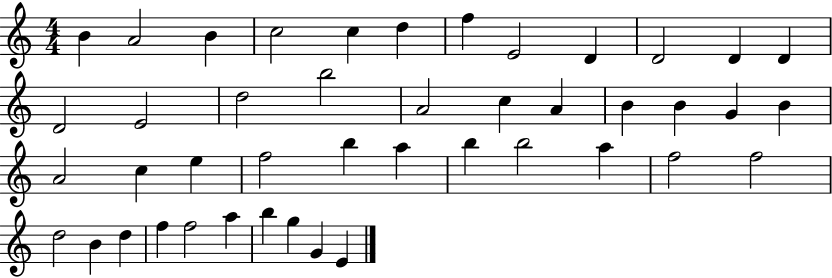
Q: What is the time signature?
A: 4/4